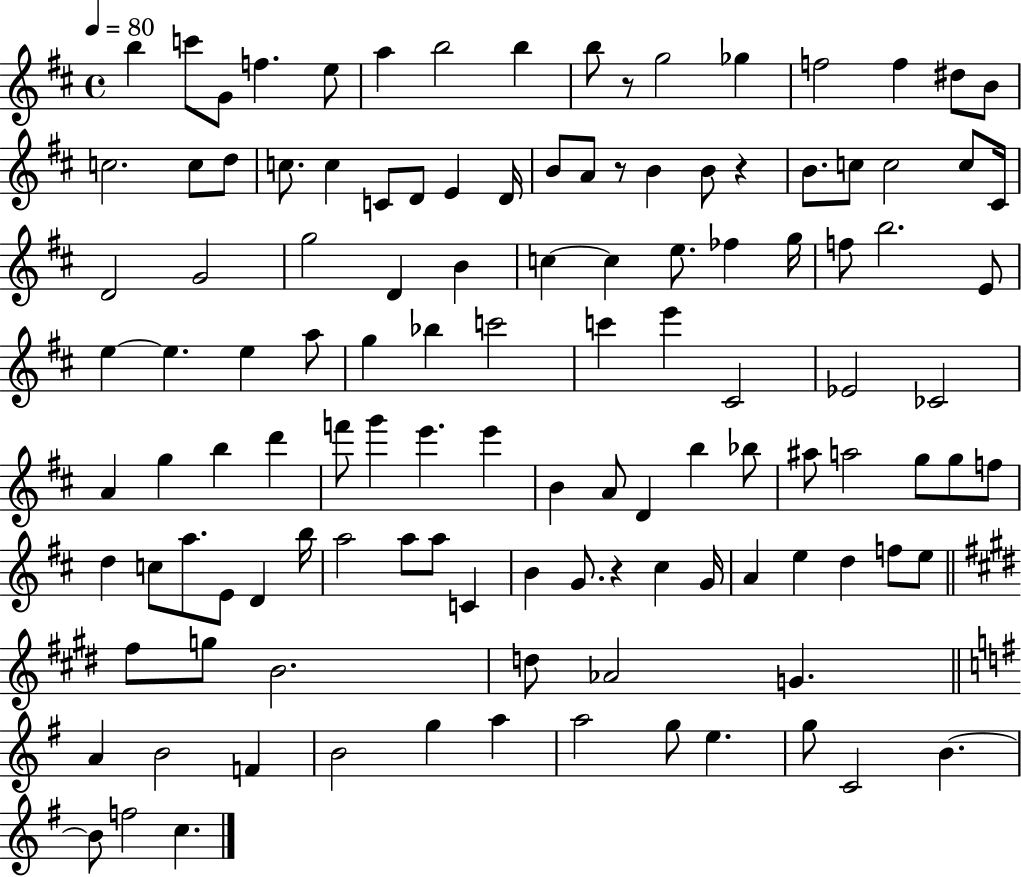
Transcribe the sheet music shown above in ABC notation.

X:1
T:
M:C
L:1/8
Q:1/4=80
K:D
b2 =c' G =f3 e | a2 b4 b2 | b z g4 _g2 | =f4 =f2 ^d B |
=c6 =c d | =c3/2 =c2 =C D E2 D/2 | B A z B2 B z2 | B3/2 =c =c4 =c ^C/2 |
D4 G4 | g4 D2 B2 | =c2- =c2 e3/2 _f2 g/2 | =f b6 E |
e2- e3 e2 a | g2 _b2 =c'4 | =c'2 e'2 ^C4 | _E4 _C4 |
A2 g2 b2 d'2 | =f' g'2 e'3 e'2 | B2 A D2 b2 _b | ^a =a4 g g =f |
d2 =c a3/2 E D2 b/2 | a4 a a =C2 | B2 G3/2 z2 c2 G/2 | A2 e2 d2 =f e ||
K:E
f =g B6 | =d _A4 =G3 ||
K:Em
A2 B4 =F2 | B4 g2 a2 | a4 g e3 | g C4 B3- |
B =f4 c3 |]